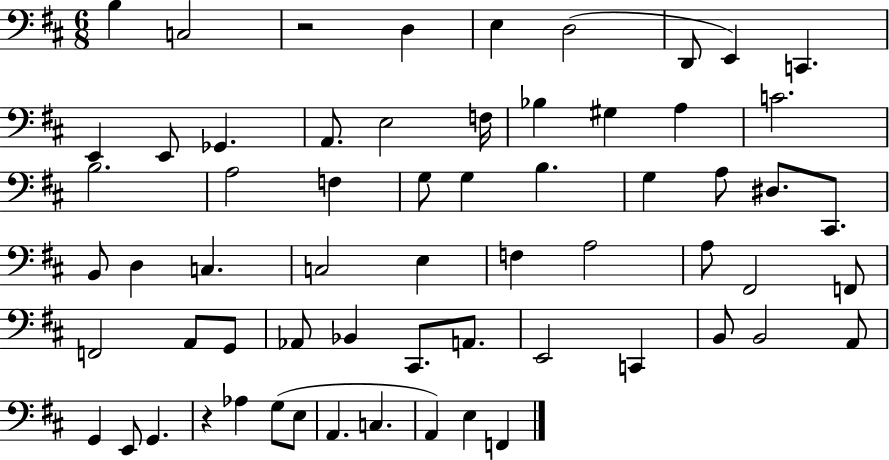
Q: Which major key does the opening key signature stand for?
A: D major